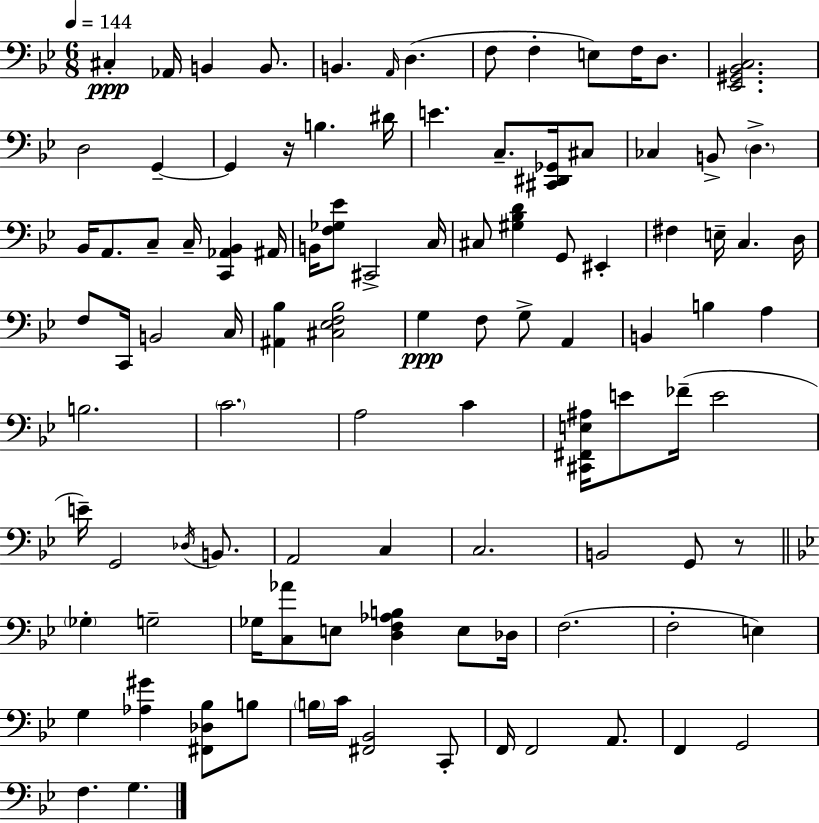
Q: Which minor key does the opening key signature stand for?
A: G minor